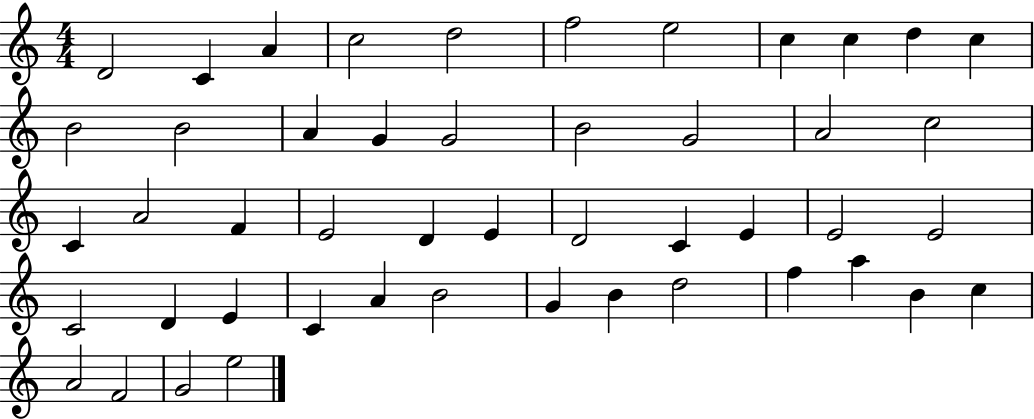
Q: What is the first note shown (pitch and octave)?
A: D4